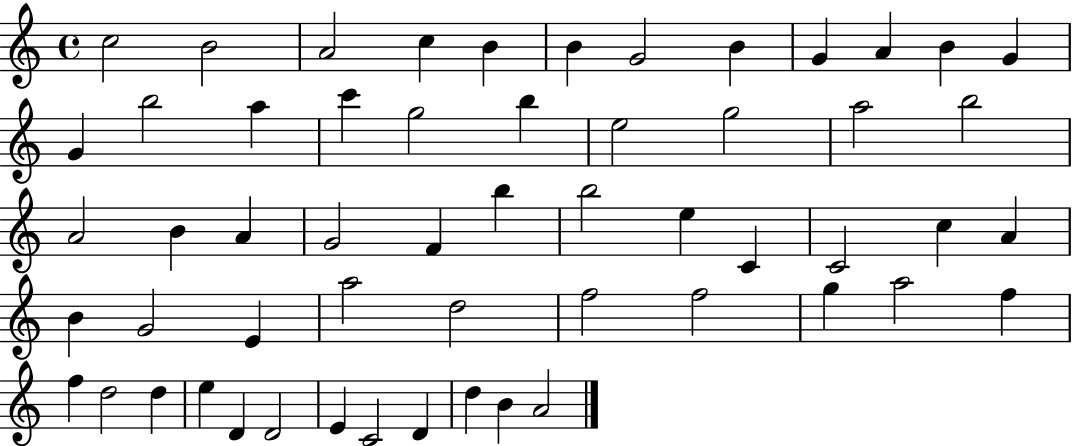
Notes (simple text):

C5/h B4/h A4/h C5/q B4/q B4/q G4/h B4/q G4/q A4/q B4/q G4/q G4/q B5/h A5/q C6/q G5/h B5/q E5/h G5/h A5/h B5/h A4/h B4/q A4/q G4/h F4/q B5/q B5/h E5/q C4/q C4/h C5/q A4/q B4/q G4/h E4/q A5/h D5/h F5/h F5/h G5/q A5/h F5/q F5/q D5/h D5/q E5/q D4/q D4/h E4/q C4/h D4/q D5/q B4/q A4/h